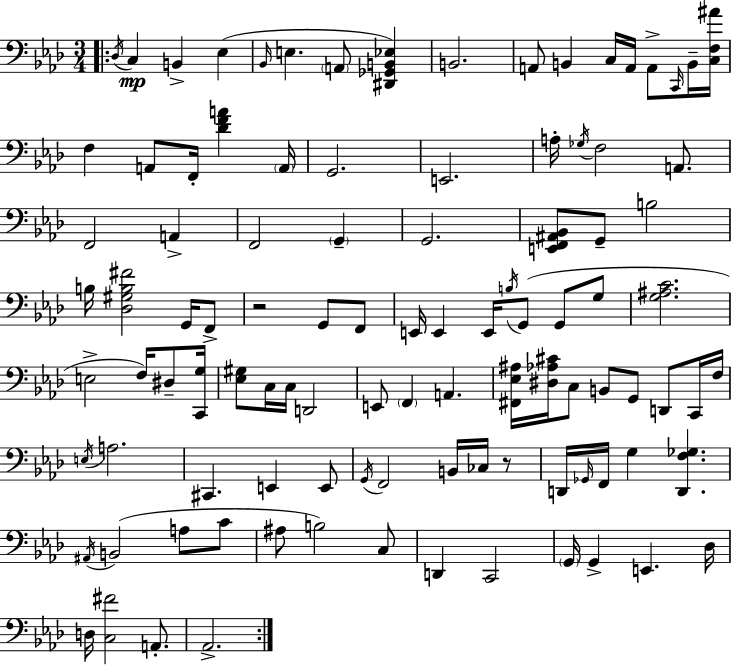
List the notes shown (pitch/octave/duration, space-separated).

{Db3/s} C3/q B2/q Eb3/q {Bb2/s} E3/q. A2/e [D#2,Gb2,B2,Eb3]/q B2/h. A2/e B2/q C3/s A2/s A2/e {C2/s} B2/s [C3,F3,A#4]/s F3/q A2/e F2/s [Db4,F4,A4]/q A2/s G2/h. E2/h. A3/s {Gb3/s} F3/h A2/e. F2/h A2/q F2/h G2/q G2/h. [E2,F2,A#2,Bb2]/e G2/e B3/h B3/s [Db3,G#3,B3,F#4]/h G2/s F2/e R/h G2/e F2/e E2/s E2/q E2/s {B3/s} G2/e G2/e G3/e [G3,A#3,C4]/h. E3/h F3/s D#3/e [C2,G3]/s [Eb3,G#3]/e C3/s C3/s D2/h E2/e F2/q A2/q. [F#2,Eb3,A#3]/s [D#3,Ab3,C#4]/s C3/e B2/e G2/e D2/e C2/s F3/s {E3/s} A3/h. C#2/q. E2/q E2/e {G2/s} F2/h B2/s Cb3/s R/e D2/s {Gb2/s} F2/s G3/q [D2,F3,Gb3]/q. {A#2/s} B2/h A3/e C4/e A#3/e B3/h C3/e D2/q C2/h G2/s G2/q E2/q. Db3/s D3/s [C3,F#4]/h A2/e. Ab2/h.